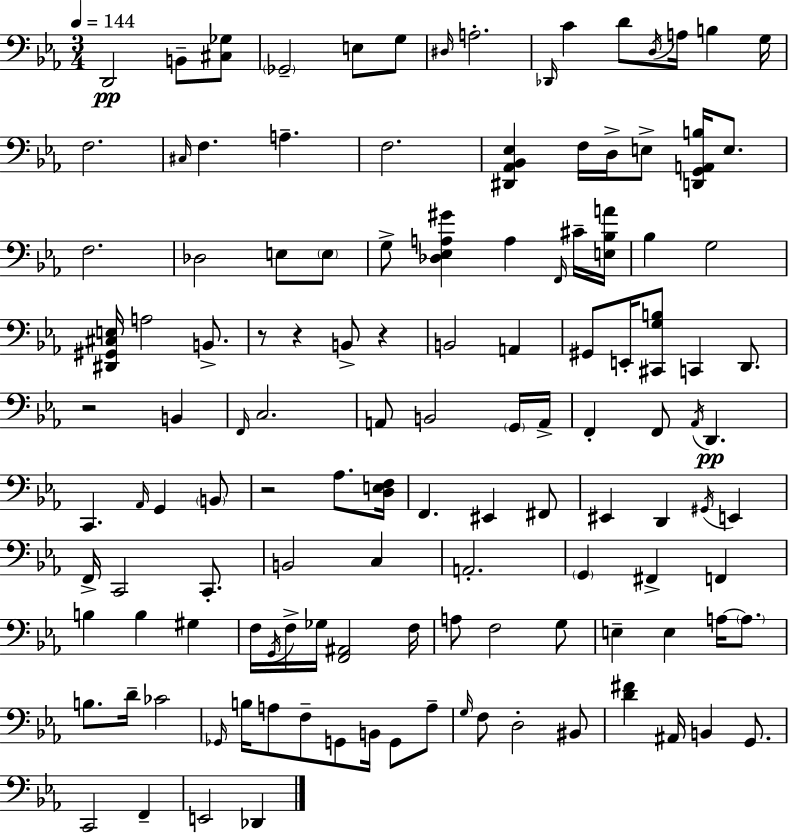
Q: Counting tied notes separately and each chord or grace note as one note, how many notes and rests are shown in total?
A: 126